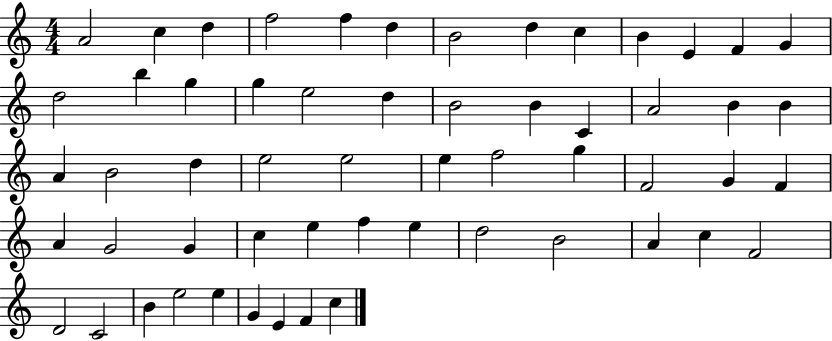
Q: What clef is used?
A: treble